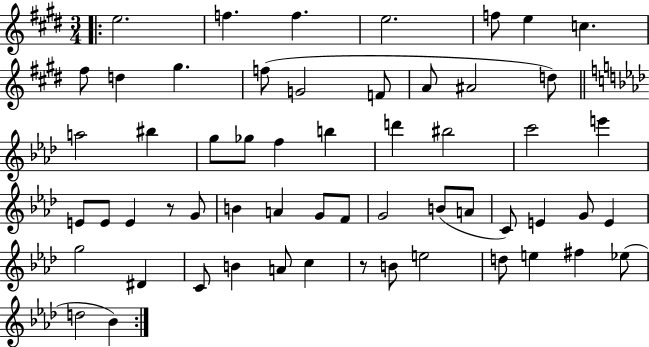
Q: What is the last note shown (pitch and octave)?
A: Bb4